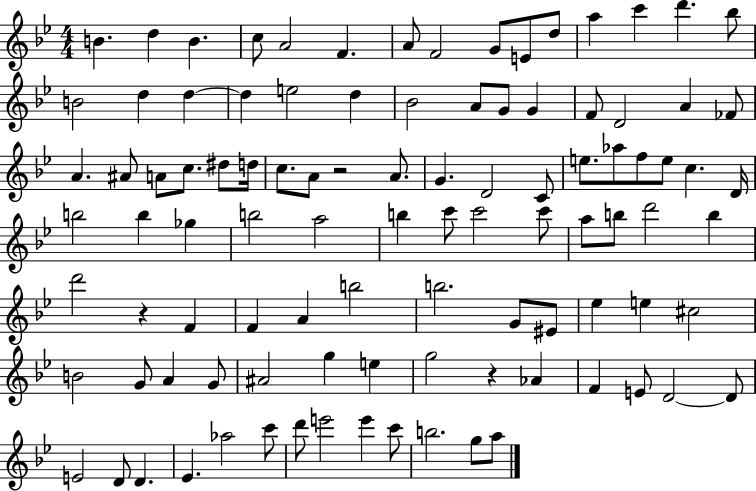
{
  \clef treble
  \numericTimeSignature
  \time 4/4
  \key bes \major
  b'4. d''4 b'4. | c''8 a'2 f'4. | a'8 f'2 g'8 e'8 d''8 | a''4 c'''4 d'''4. bes''8 | \break b'2 d''4 d''4~ | d''4 e''2 d''4 | bes'2 a'8 g'8 g'4 | f'8 d'2 a'4 fes'8 | \break a'4. ais'8 a'8 c''8. dis''8 d''16 | c''8. a'8 r2 a'8. | g'4. d'2 c'8 | e''8. aes''8 f''8 e''8 c''4. d'16 | \break b''2 b''4 ges''4 | b''2 a''2 | b''4 c'''8 c'''2 c'''8 | a''8 b''8 d'''2 b''4 | \break d'''2 r4 f'4 | f'4 a'4 b''2 | b''2. g'8 eis'8 | ees''4 e''4 cis''2 | \break b'2 g'8 a'4 g'8 | ais'2 g''4 e''4 | g''2 r4 aes'4 | f'4 e'8 d'2~ d'8 | \break e'2 d'8 d'4. | ees'4. aes''2 c'''8 | d'''8 e'''2 e'''4 c'''8 | b''2. g''8 a''8 | \break \bar "|."
}